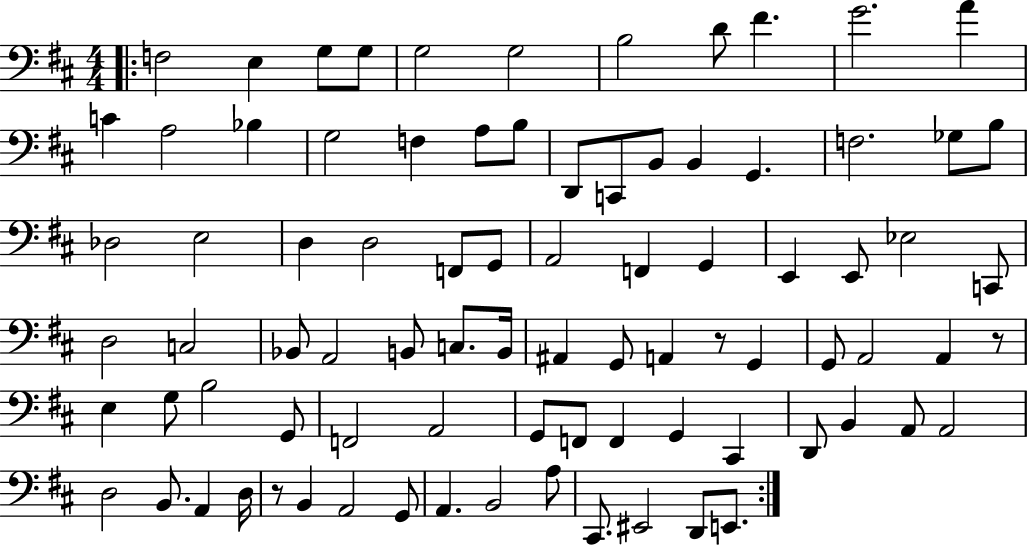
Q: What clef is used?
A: bass